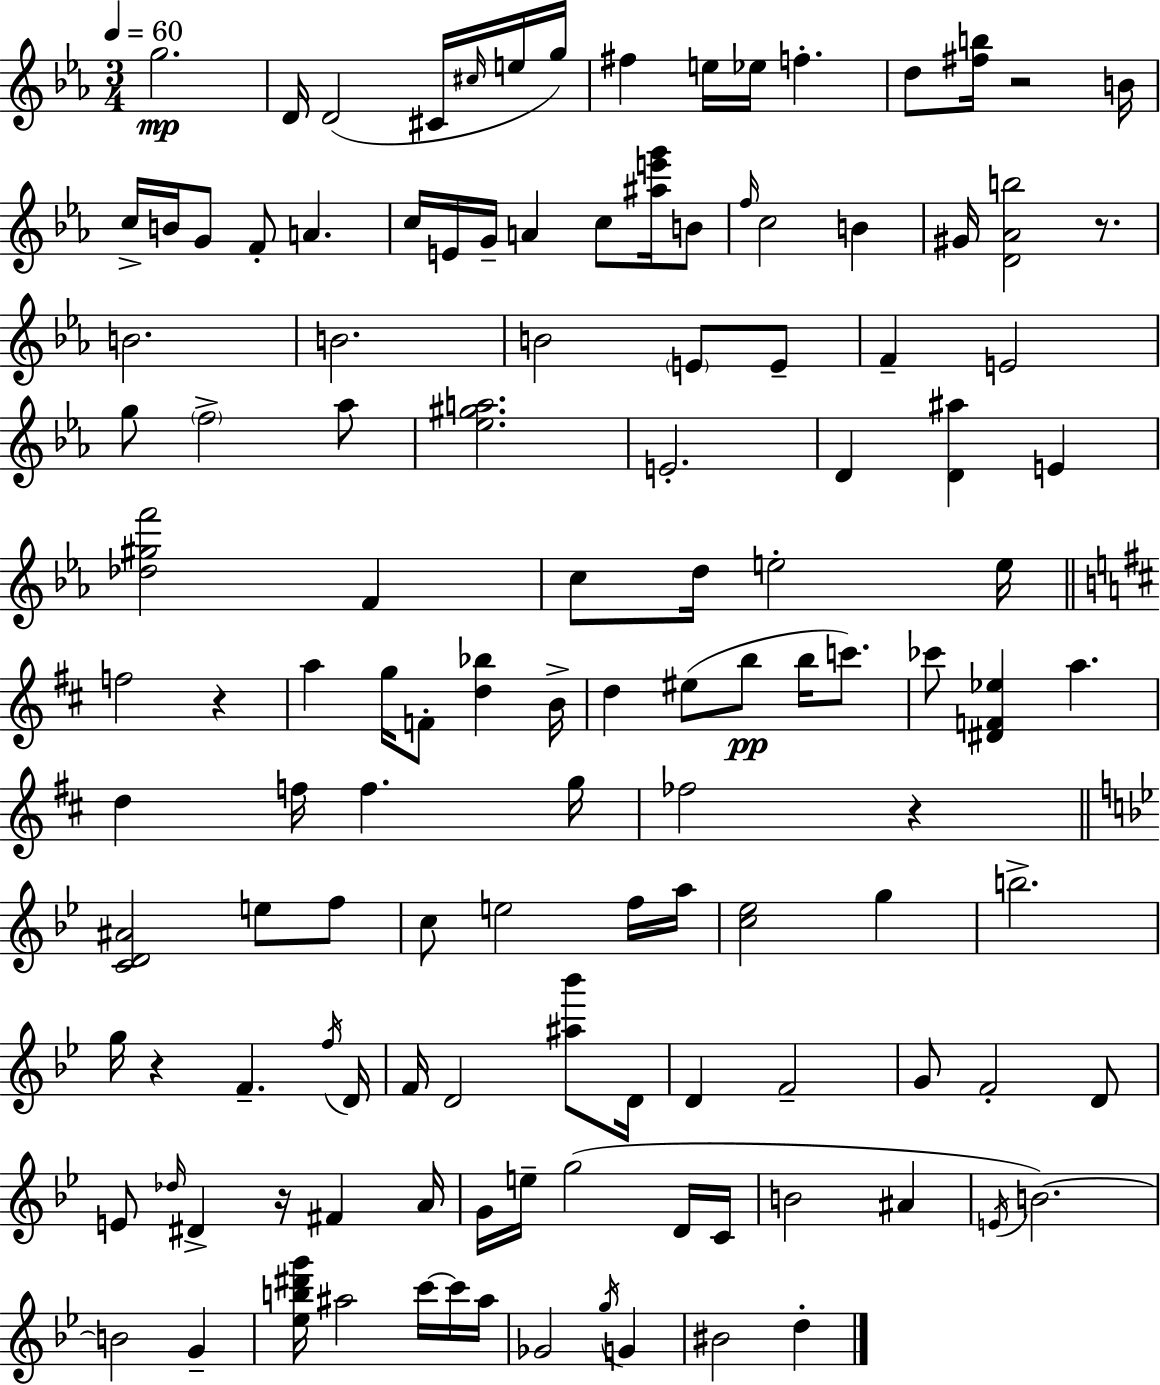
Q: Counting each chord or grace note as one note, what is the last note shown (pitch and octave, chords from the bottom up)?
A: D5